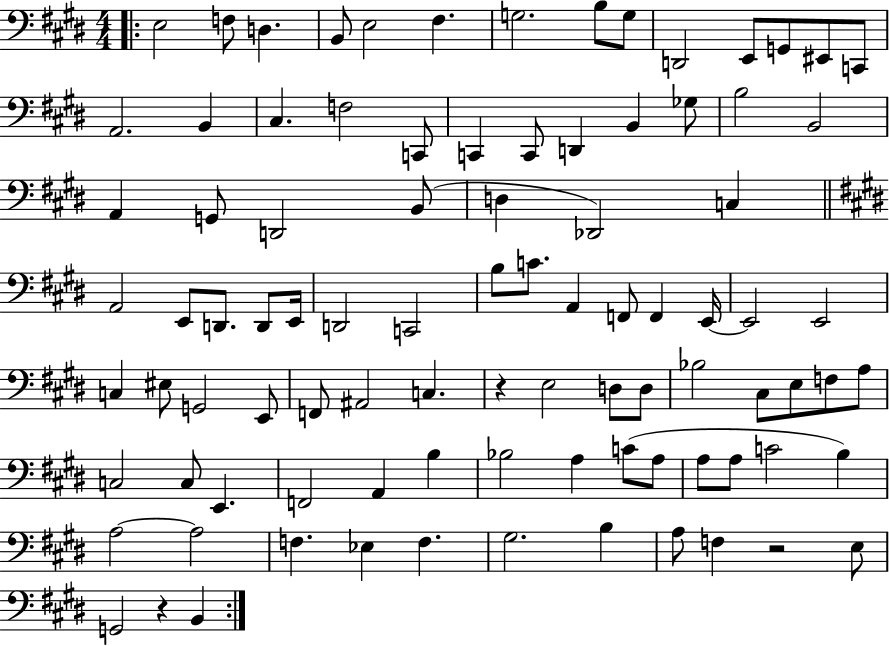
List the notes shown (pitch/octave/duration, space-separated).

E3/h F3/e D3/q. B2/e E3/h F#3/q. G3/h. B3/e G3/e D2/h E2/e G2/e E#2/e C2/e A2/h. B2/q C#3/q. F3/h C2/e C2/q C2/e D2/q B2/q Gb3/e B3/h B2/h A2/q G2/e D2/h B2/e D3/q Db2/h C3/q A2/h E2/e D2/e. D2/e E2/s D2/h C2/h B3/e C4/e. A2/q F2/e F2/q E2/s E2/h E2/h C3/q E#3/e G2/h E2/e F2/e A#2/h C3/q. R/q E3/h D3/e D3/e Bb3/h C#3/e E3/e F3/e A3/e C3/h C3/e E2/q. F2/h A2/q B3/q Bb3/h A3/q C4/e A3/e A3/e A3/e C4/h B3/q A3/h A3/h F3/q. Eb3/q F3/q. G#3/h. B3/q A3/e F3/q R/h E3/e G2/h R/q B2/q